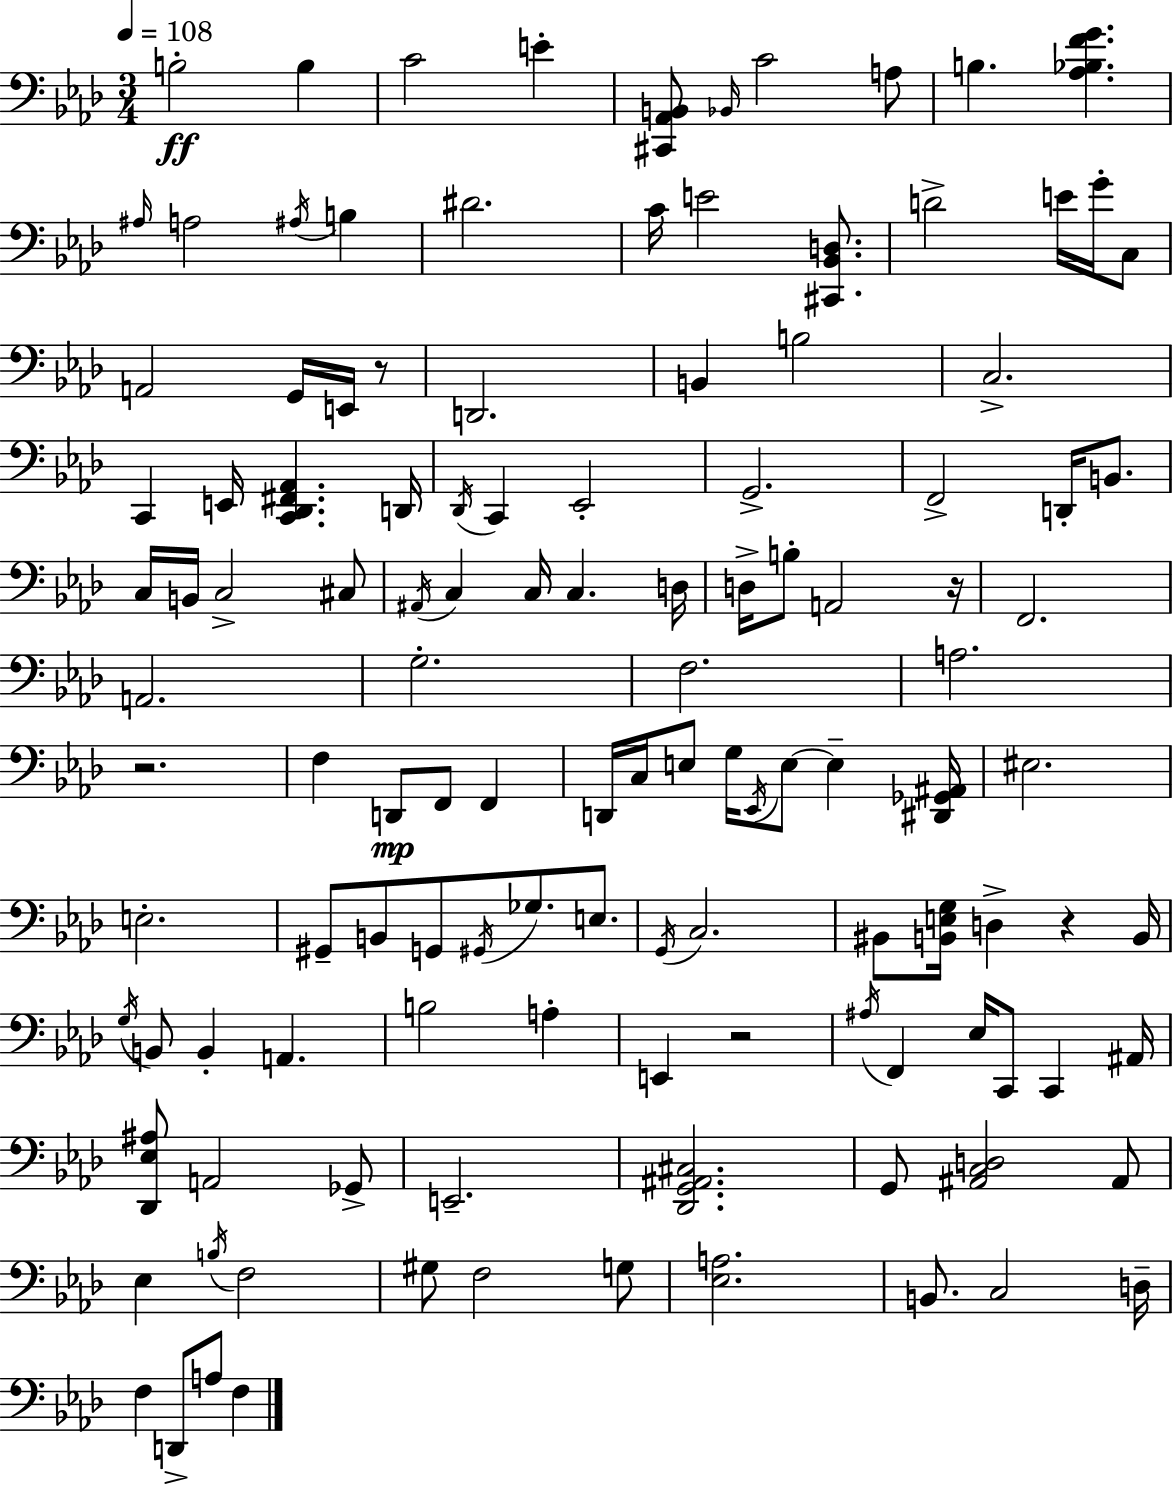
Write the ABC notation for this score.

X:1
T:
M:3/4
L:1/8
Q:1/4=108
K:Fm clef=bass
!ff!.=B,4 =B,2 | C4 .=E2 | [^C,,A,,=B,,] {_B,,/2} =C4 =A, | =B,3 [A,_B,FG]3 |
{^A,/2} =A,4 {/^A,/2} =B,2 | ^D6 | C/2 =E4 [^C,,B,,=D,]3/2 | !accent!=D4 =E/2 .G/2 C, |
=A,,4 G,,/2 =E,,/2 z | =D,,6 | =B,,2 =B,4 | !accent!C,6 |
C,,2 =E,,/2 [C,,D,,^F,,A,,]3 =D,,/2 | {/D,,/2} C,,2 .E,,4 | !accent!G,,6 | !accent!F,,4 .=D,,/2 =B,,3/2 |
C,/2 =B,,/2 !accent!C,4 ^C, | {/^A,,/2} C,2 C,/2 C,3 =D,/2 | !accent!=D,/2 .=B, =A,,4 z/2 | F,,6 |
=A,,6 | .G,6 | F,6 | =A,6 |
z6 | F,2 !mp!=D,, F,, F,,2 | =D,,/2 C,/2 =E, G,/2 {/_E,,/2} =E,- !tenuto!=E,2 [^D,,_G,,^A,,]/2 | ^E,6 |
.=E,6 | !tenuto!^G,, =B,, =G,, {/^G,,/2} _G,3/2 =E,3/2 | {/G,,/2} C,6 | ^B,, [=B,,=E,G,]/2 !accent!=D,2 z2 =B,,/2 |
{/G,/2} =B,, .=B,,2 =A,,3 | =B,4 .=A,2 | =E,,2 z4 | {/^A,/2} F,,2 E,/2 C,, C,,2 ^A,,/2 |
[D,,E,^A,] =A,,4 !accent!_G,, | !tenuto!=E,,6 | [D,,G,,^A,,^C,]6 | G,, [^A,,C,=D,]4 ^A,, |
E,2 {/=B,/2} F,4 | ^G, F,4 =G, | [E,=A,]6 | =B,,3/2 C,4 !tenuto!=D,/2 |
F,2 !accent!=D,, =A, F,2 |]